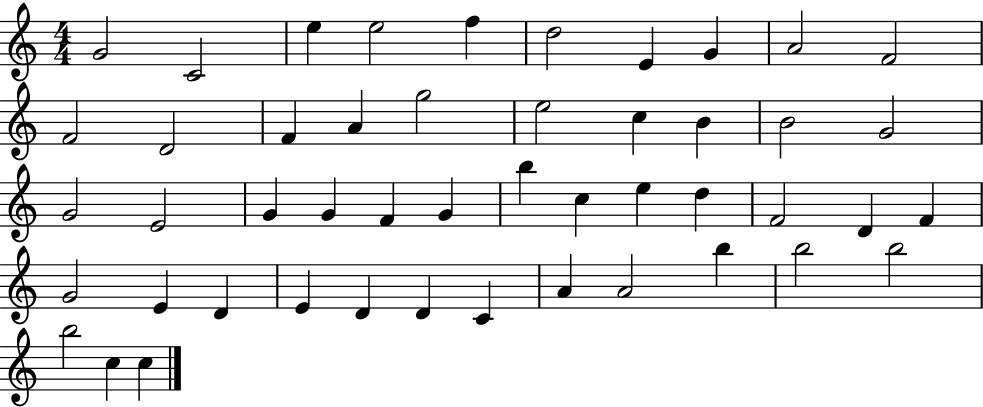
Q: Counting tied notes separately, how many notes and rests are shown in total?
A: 48